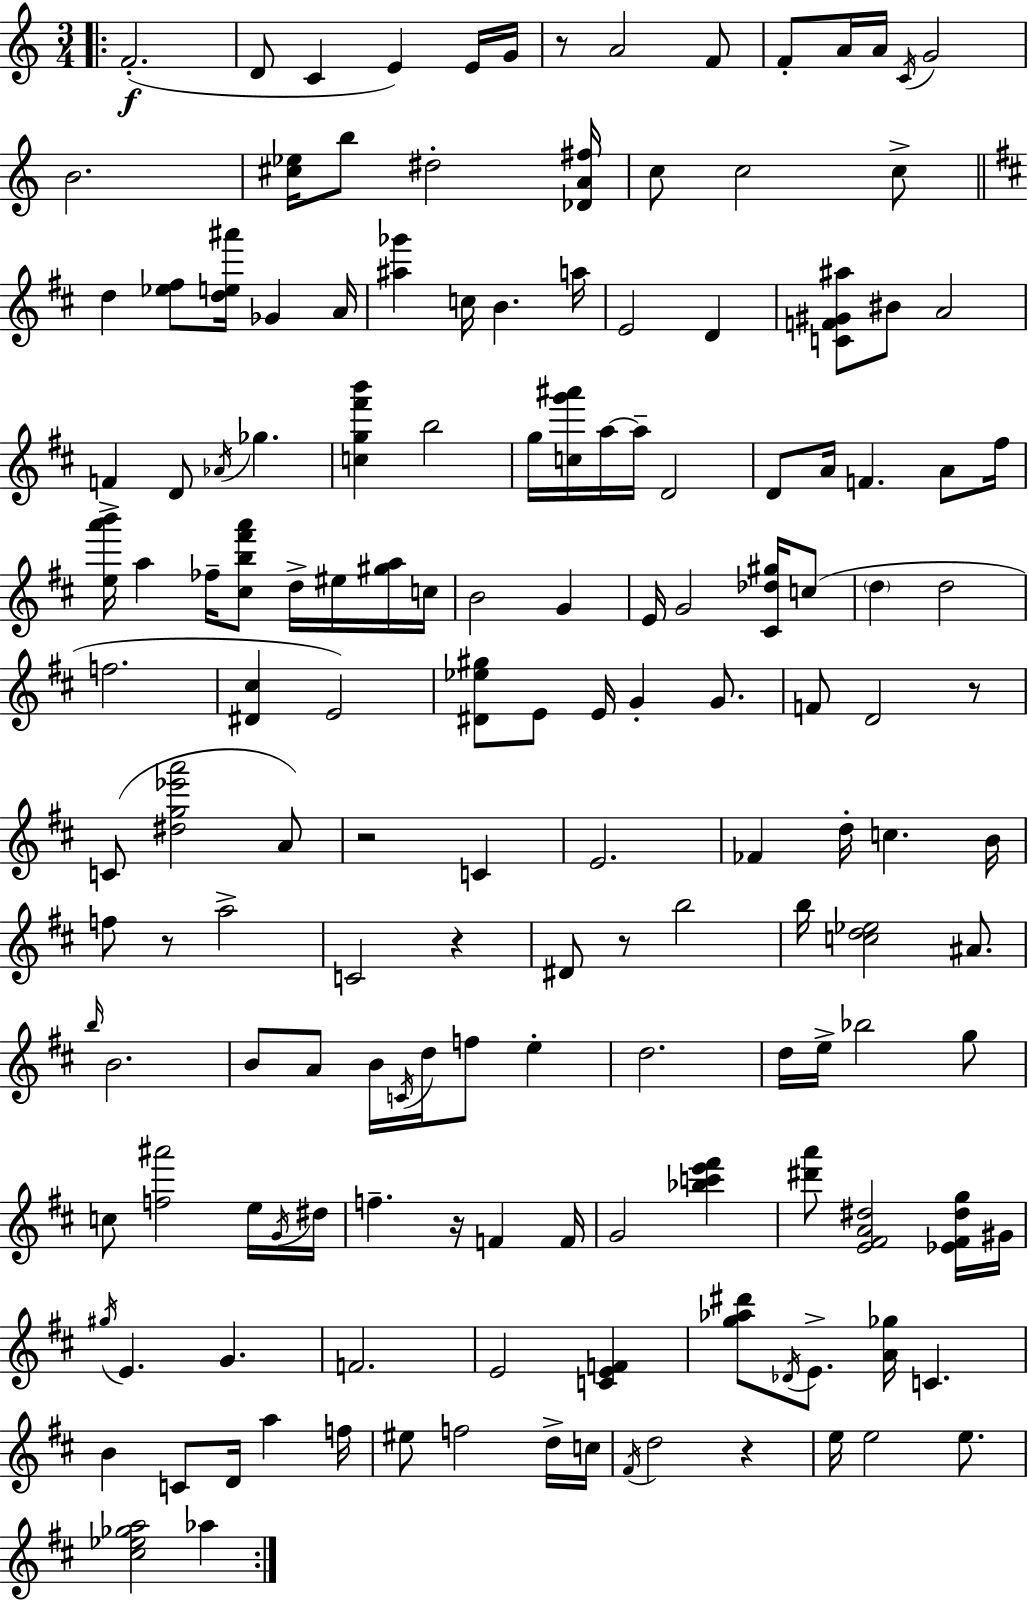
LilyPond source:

{
  \clef treble
  \numericTimeSignature
  \time 3/4
  \key c \major
  \repeat volta 2 { \bar ".|:" f'2.-.(\f | d'8 c'4 e'4) e'16 g'16 | r8 a'2 f'8 | f'8-. a'16 a'16 \acciaccatura { c'16 } g'2 | \break b'2. | <cis'' ees''>16 b''8 dis''2-. <des' a' fis''>16 | c''8 c''2 c''8-> | \bar "||" \break \key d \major d''4 <ees'' fis''>8 <d'' e'' ais'''>16 ges'4 a'16 | <ais'' ges'''>4 c''16 b'4. a''16 | e'2 d'4 | <c' f' gis' ais''>8 bis'8 a'2 | \break f'4-> d'8 \acciaccatura { aes'16 } ges''4. | <c'' g'' fis''' b'''>4 b''2 | g''16 <c'' g''' ais'''>16 a''16~ a''16-- d'2 | d'8 a'16 f'4. a'8 fis''16 | \break <e'' a''' b'''>16 a''4 fes''16-- <cis'' b'' fis''' a'''>8 d''16-> eis''16 <gis'' a''>16 c''16 | b'2 g'4 | e'16 g'2 <cis' des'' gis''>16 c''8( | \parenthesize d''4 d''2 | \break f''2. | <dis' cis''>4 e'2) | <dis' ees'' gis''>8 e'8 e'16 g'4-. g'8. | f'8 d'2 r8 | \break c'8( <dis'' g'' ees''' a'''>2 a'8) | r2 c'4 | e'2. | fes'4 d''16-. c''4. b'16 | \break f''8 r8 a''2-> | c'2 r4 | dis'8 r8 b''2 | b''16 <c'' d'' ees''>2 ais'8. | \break \grace { b''16 } b'2. | b'8 a'8 b'16 \acciaccatura { c'16 } d''16 f''8 e''4-. | d''2. | d''16 e''16-> bes''2 g''8 | \break c''8 <f'' ais'''>2 e''16 \acciaccatura { g'16 } dis''16 | f''4.-- r16 f'4 f'16 | g'2 <bes'' c''' e''' fis'''>4 | <dis''' a'''>8 <e' fis' a' dis''>2 <ees' fis' dis'' g''>16 gis'16 | \break \acciaccatura { gis''16 } e'4. g'4. | f'2. | e'2 <c' e' f'>4 | <g'' aes'' dis'''>8 \acciaccatura { des'16 } e'8.-> <a' ges''>16 c'4. | \break b'4 c'8 d'16 a''4 f''16 | eis''8 f''2 d''16-> c''16 | \acciaccatura { fis'16 } d''2 r4 | e''16 e''2 e''8. | \break <cis'' ees'' ges'' a''>2 aes''4 | }
}